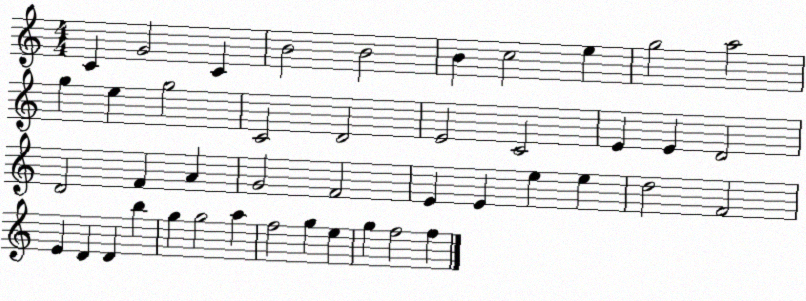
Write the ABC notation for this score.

X:1
T:
M:4/4
L:1/8
K:C
C2 G4 C2 | B4 B4 | B2 c4 e2 | g4 a4 |
g2 e2 g4 | C4 D4 | E4 C4 | E2 E2 D4 |
D4 F2 A2 | G4 F4 | E2 E2 e2 e2 | d4 F4 |
E2 D2 D2 b2 | g2 g4 a2 | f4 g2 e2 | g2 f4 f2 |]